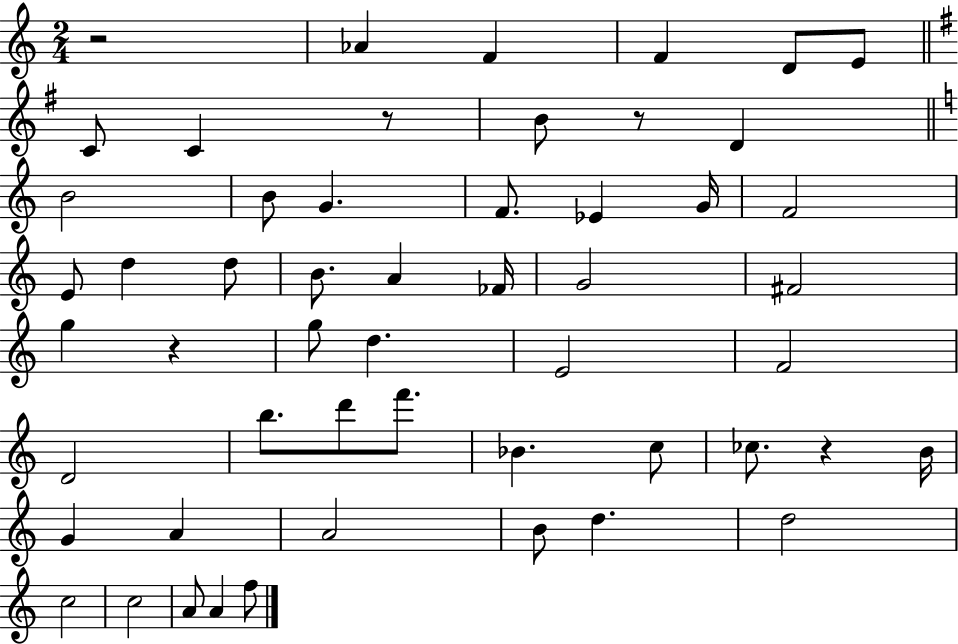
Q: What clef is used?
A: treble